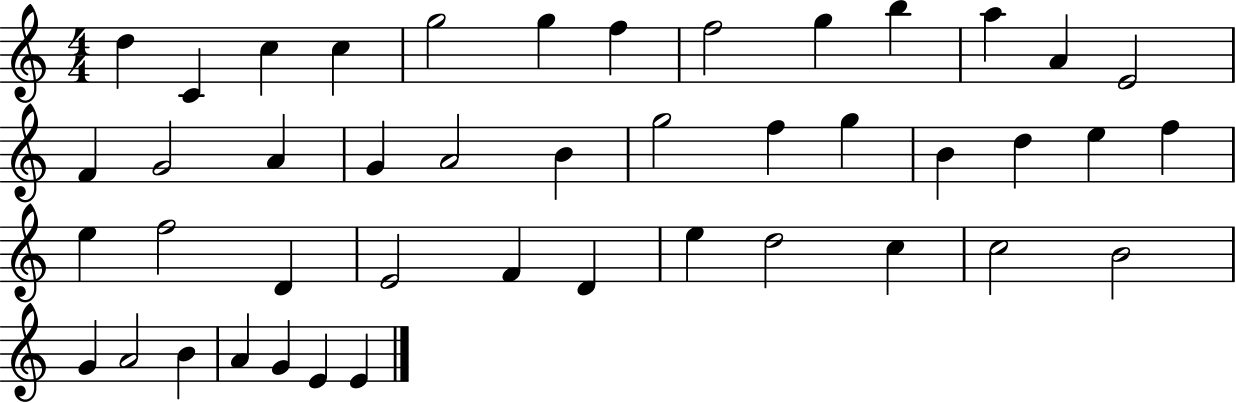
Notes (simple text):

D5/q C4/q C5/q C5/q G5/h G5/q F5/q F5/h G5/q B5/q A5/q A4/q E4/h F4/q G4/h A4/q G4/q A4/h B4/q G5/h F5/q G5/q B4/q D5/q E5/q F5/q E5/q F5/h D4/q E4/h F4/q D4/q E5/q D5/h C5/q C5/h B4/h G4/q A4/h B4/q A4/q G4/q E4/q E4/q